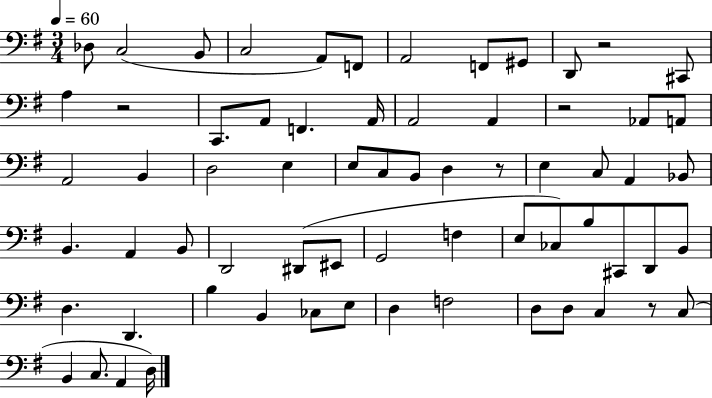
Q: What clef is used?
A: bass